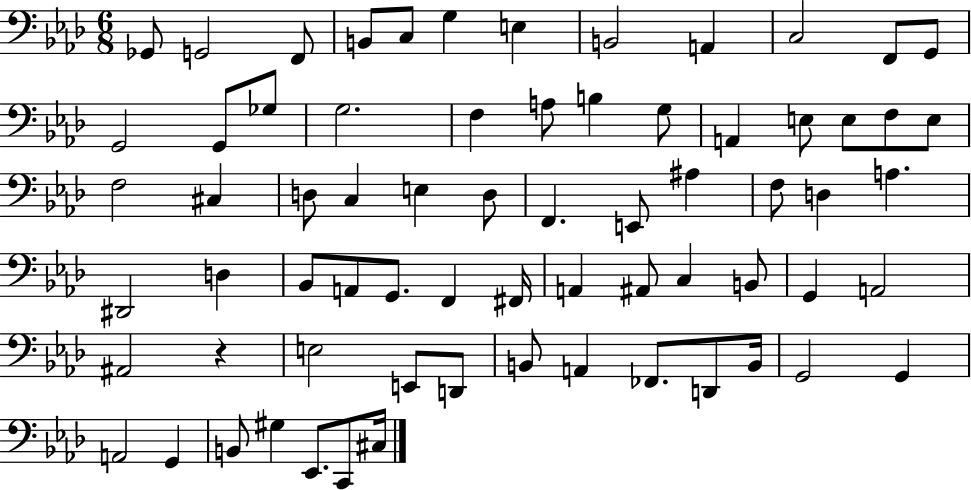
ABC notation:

X:1
T:
M:6/8
L:1/8
K:Ab clef=bass
_G,, =G,,4 F,, | =B,, C, G,2 =E,2 | =B,,4 =A,,2 | C,4 F,, G,, |
G,,4 G,, _G, | G,6 | F,2 =A, =B,2 G, | =A,,2 =E, =E, F, =E, |
F,4 ^C,2 | =D, C,2 =E,2 =D, | F,,3 =E,, ^A,2 | F, =D,2 =A,3 |
^D,,4 =D,2 | B,, =A,, G,,3/2 F,,2 ^F,,/2 | =A,,2 ^A,, C,2 =B,, | G,,2 =A,,4 |
^A,,4 z2 | =E,4 =E,, =D,, | =B,, =A,,2 _F,,3/2 =D,, =B,,/2 | G,,4 G,,2 |
=A,,4 G,,2 | =B,, ^G,2 E,,3/2 C,, ^C,/2 |]